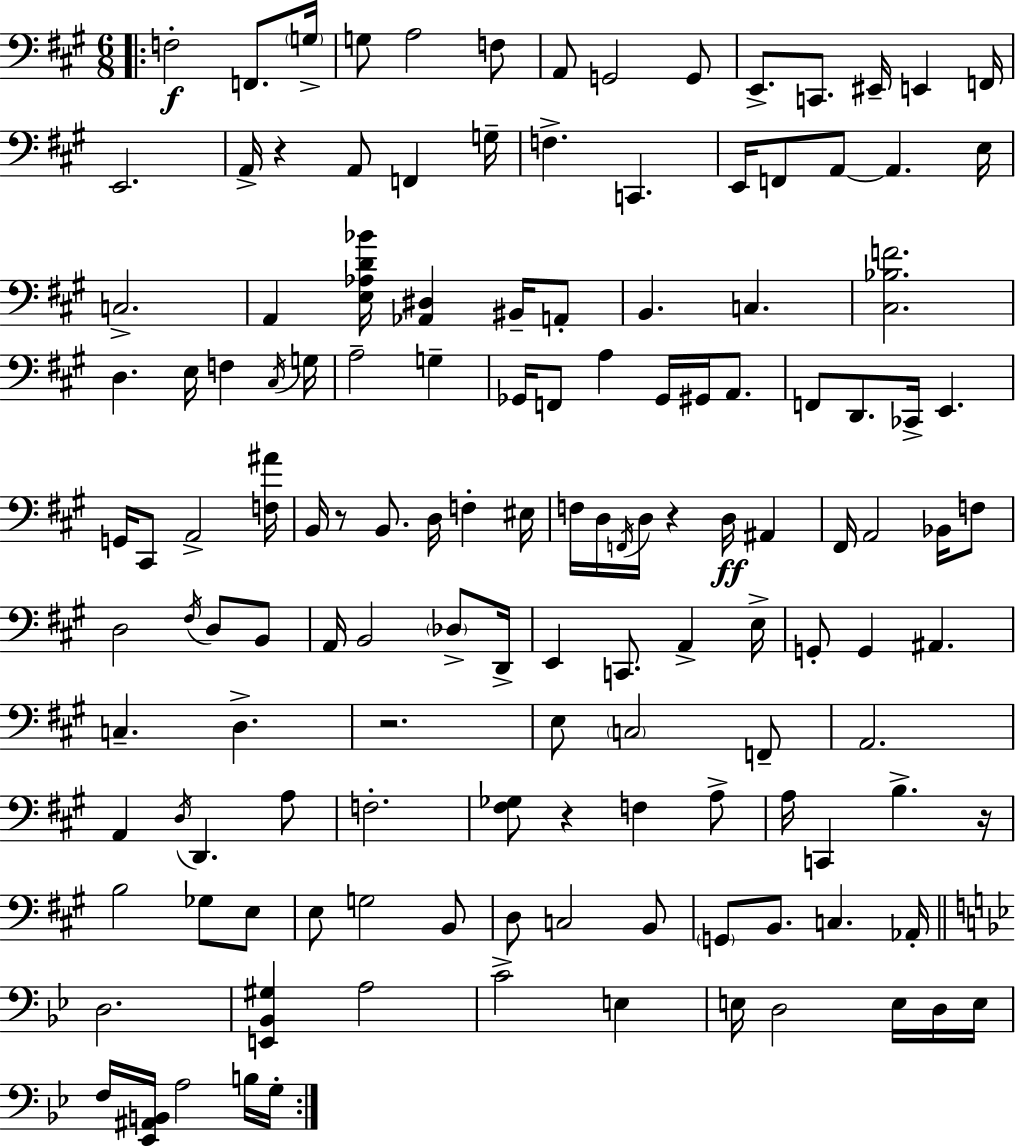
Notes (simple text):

F3/h F2/e. G3/s G3/e A3/h F3/e A2/e G2/h G2/e E2/e. C2/e. E#2/s E2/q F2/s E2/h. A2/s R/q A2/e F2/q G3/s F3/q. C2/q. E2/s F2/e A2/e A2/q. E3/s C3/h. A2/q [E3,Ab3,D4,Bb4]/s [Ab2,D#3]/q B#2/s A2/e B2/q. C3/q. [C#3,Bb3,F4]/h. D3/q. E3/s F3/q {C#3/s} G3/s A3/h G3/q Gb2/s F2/e A3/q Gb2/s G#2/s A2/e. F2/e D2/e. Cb2/s E2/q. G2/s C#2/e A2/h [F3,A#4]/s B2/s R/e B2/e. D3/s F3/q E#3/s F3/s D3/s {F2/s} D3/s R/q D3/s A#2/q F#2/s A2/h Bb2/s F3/e D3/h {F#3/s} D3/e B2/e A2/s B2/h Db3/e D2/s E2/q C2/e. A2/q E3/s G2/e G2/q A#2/q. C3/q. D3/q. R/h. E3/e C3/h F2/e A2/h. A2/q {D3/s} D2/q. A3/e F3/h. [F#3,Gb3]/e R/q F3/q A3/e A3/s C2/q B3/q. R/s B3/h Gb3/e E3/e E3/e G3/h B2/e D3/e C3/h B2/e G2/e B2/e. C3/q. Ab2/s D3/h. [E2,Bb2,G#3]/q A3/h C4/h E3/q E3/s D3/h E3/s D3/s E3/s F3/s [Eb2,A#2,B2]/s A3/h B3/s G3/s